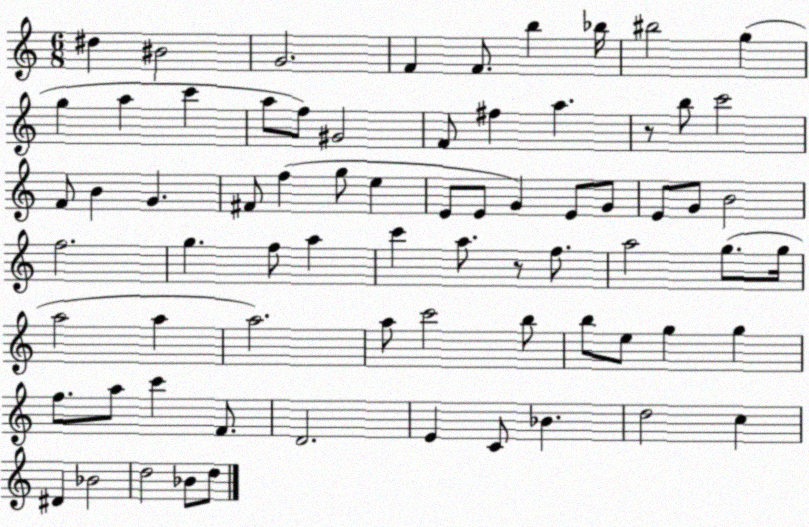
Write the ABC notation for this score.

X:1
T:
M:6/8
L:1/8
K:C
^d2 ^B4 | G6 | F2 F3/2 b2 _b/2 | ^b4 (g2 |
g2 a2 c'2 | a f) ^G4 | F ^f2 a3 | z b c'4 |
F B2 G3 | ^F (=f2 g e2 | E E G2) E G | E G B4 |
f6 | g3 f a2 | c'2 a3/2 z f3/2 | a4 (g3/2 g/2 |
a4 a2 | a6) | a c'4 b | b e g2 g2 |
f3/2 a c'2 F3/2 | D6 | E2 C _B3 | d4 c2 |
^D2 _B4 | d4 _B d |]